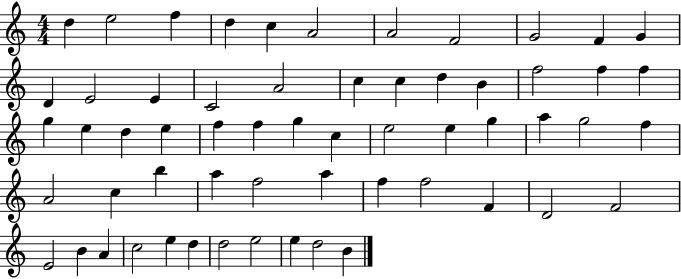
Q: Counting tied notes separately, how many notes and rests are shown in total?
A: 59